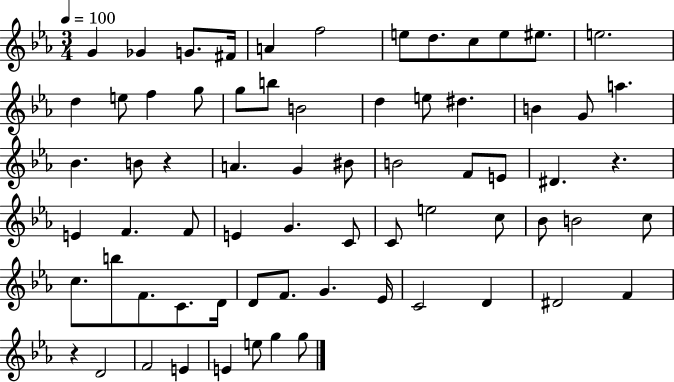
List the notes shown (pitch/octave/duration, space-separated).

G4/q Gb4/q G4/e. F#4/s A4/q F5/h E5/e D5/e. C5/e E5/e E#5/e. E5/h. D5/q E5/e F5/q G5/e G5/e B5/e B4/h D5/q E5/e D#5/q. B4/q G4/e A5/q. Bb4/q. B4/e R/q A4/q. G4/q B#4/e B4/h F4/e E4/e D#4/q. R/q. E4/q F4/q. F4/e E4/q G4/q. C4/e C4/e E5/h C5/e Bb4/e B4/h C5/e C5/e. B5/e F4/e. C4/e. D4/s D4/e F4/e. G4/q. Eb4/s C4/h D4/q D#4/h F4/q R/q D4/h F4/h E4/q E4/q E5/e G5/q G5/e